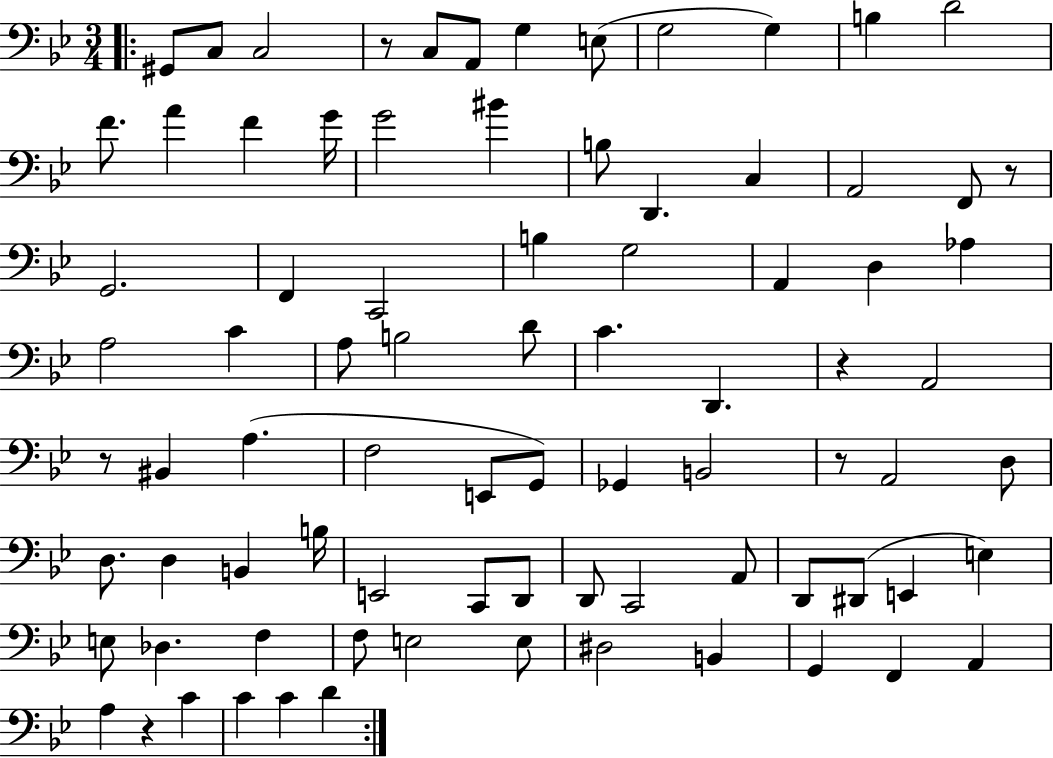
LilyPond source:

{
  \clef bass
  \numericTimeSignature
  \time 3/4
  \key bes \major
  \repeat volta 2 { \bar ".|:" gis,8 c8 c2 | r8 c8 a,8 g4 e8( | g2 g4) | b4 d'2 | \break f'8. a'4 f'4 g'16 | g'2 bis'4 | b8 d,4. c4 | a,2 f,8 r8 | \break g,2. | f,4 c,2 | b4 g2 | a,4 d4 aes4 | \break a2 c'4 | a8 b2 d'8 | c'4. d,4. | r4 a,2 | \break r8 bis,4 a4.( | f2 e,8 g,8) | ges,4 b,2 | r8 a,2 d8 | \break d8. d4 b,4 b16 | e,2 c,8 d,8 | d,8 c,2 a,8 | d,8 dis,8( e,4 e4) | \break e8 des4. f4 | f8 e2 e8 | dis2 b,4 | g,4 f,4 a,4 | \break a4 r4 c'4 | c'4 c'4 d'4 | }
}